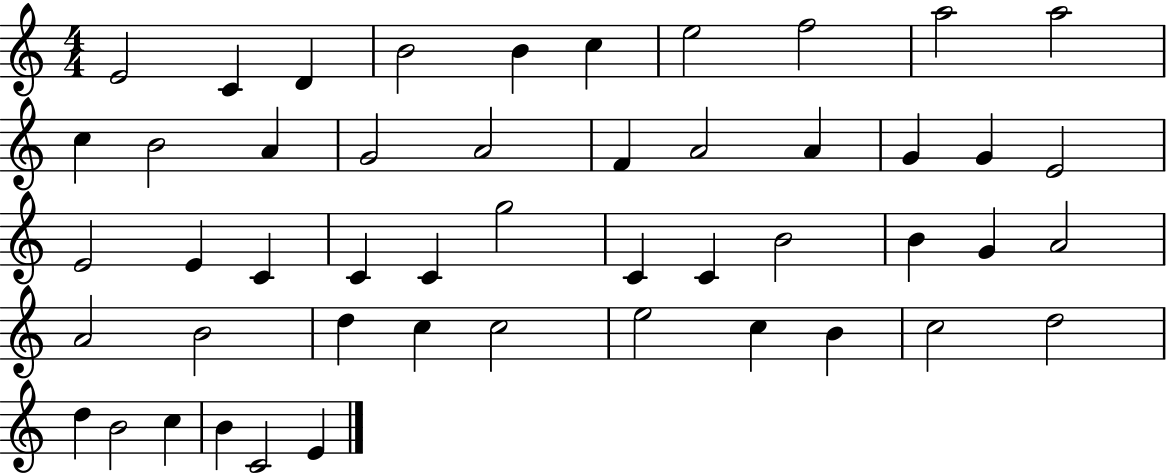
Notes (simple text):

E4/h C4/q D4/q B4/h B4/q C5/q E5/h F5/h A5/h A5/h C5/q B4/h A4/q G4/h A4/h F4/q A4/h A4/q G4/q G4/q E4/h E4/h E4/q C4/q C4/q C4/q G5/h C4/q C4/q B4/h B4/q G4/q A4/h A4/h B4/h D5/q C5/q C5/h E5/h C5/q B4/q C5/h D5/h D5/q B4/h C5/q B4/q C4/h E4/q